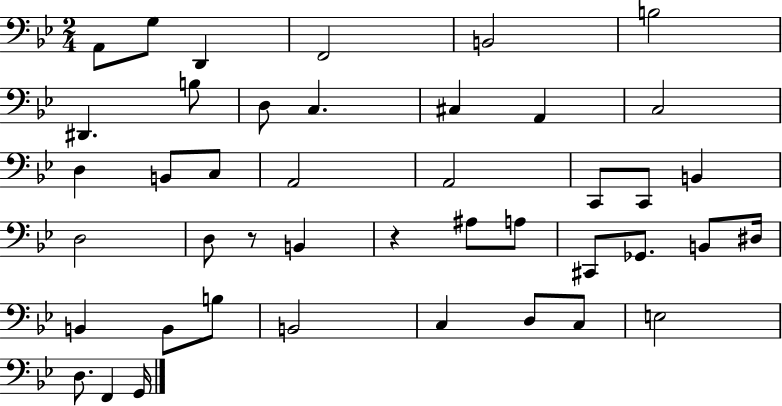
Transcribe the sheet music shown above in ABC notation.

X:1
T:
M:2/4
L:1/8
K:Bb clef=bass
A,, G, D,,2 | F,,4 | =B,,4 | =B,4 |
^D,,3 =B, | D, C,3 | ^C,2 A,,2 | C,4 |
D,2 =B,, C, | A,,4 | A,,4 | C,, C,, =B,,2 |
D,4 | D, z =B,,2 | z2 ^A, =A, | ^C,, _G,,3/2 =B,, ^D,/2 |
=B,,2 =B,, =B, | =B,,4 | C,2 D, C, | =E,4 |
D,3/2 F,,2 G,,/2 |]